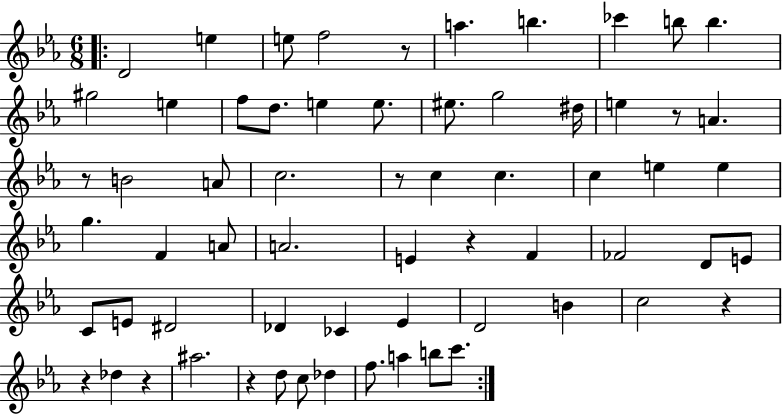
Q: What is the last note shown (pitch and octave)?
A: C6